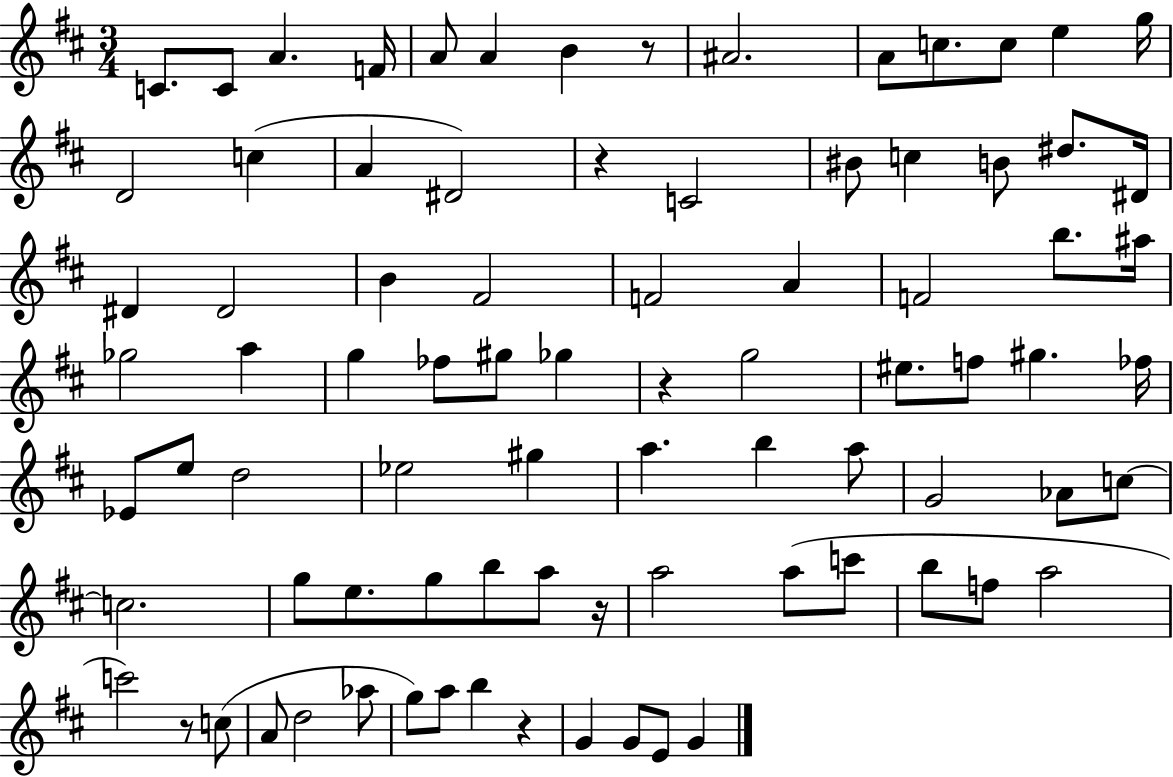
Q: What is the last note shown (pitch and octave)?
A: G4